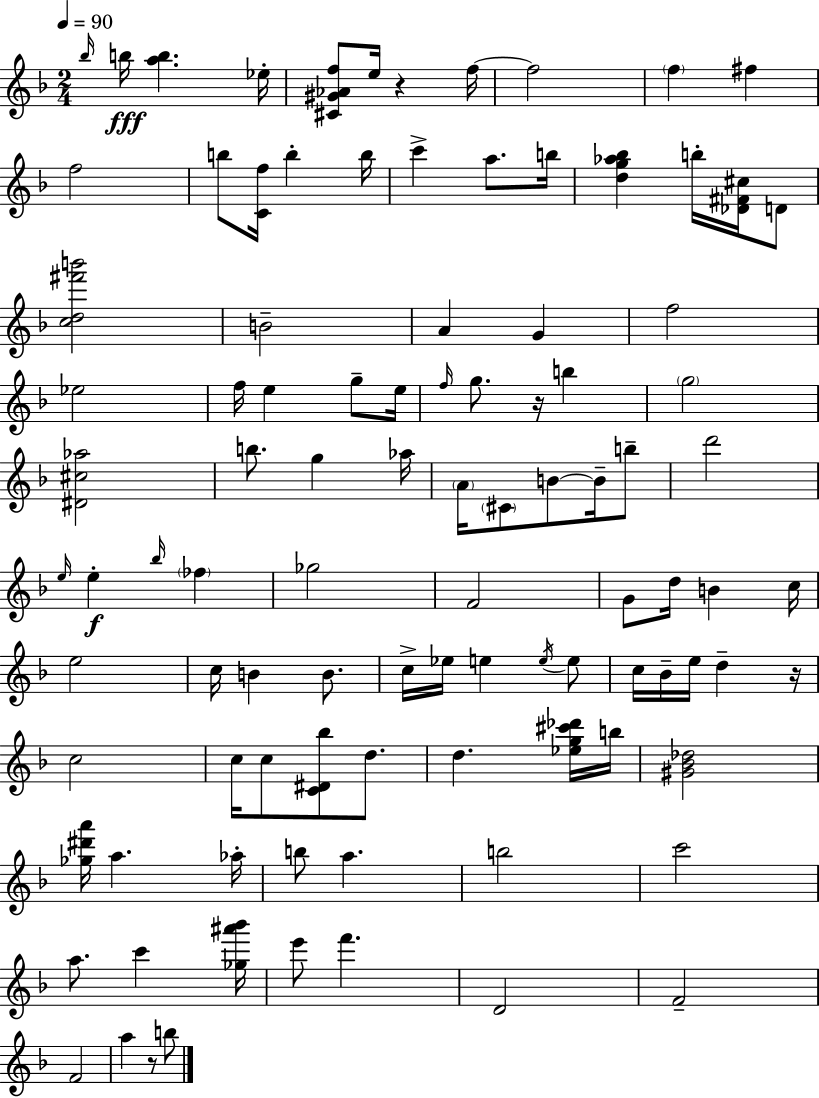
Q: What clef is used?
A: treble